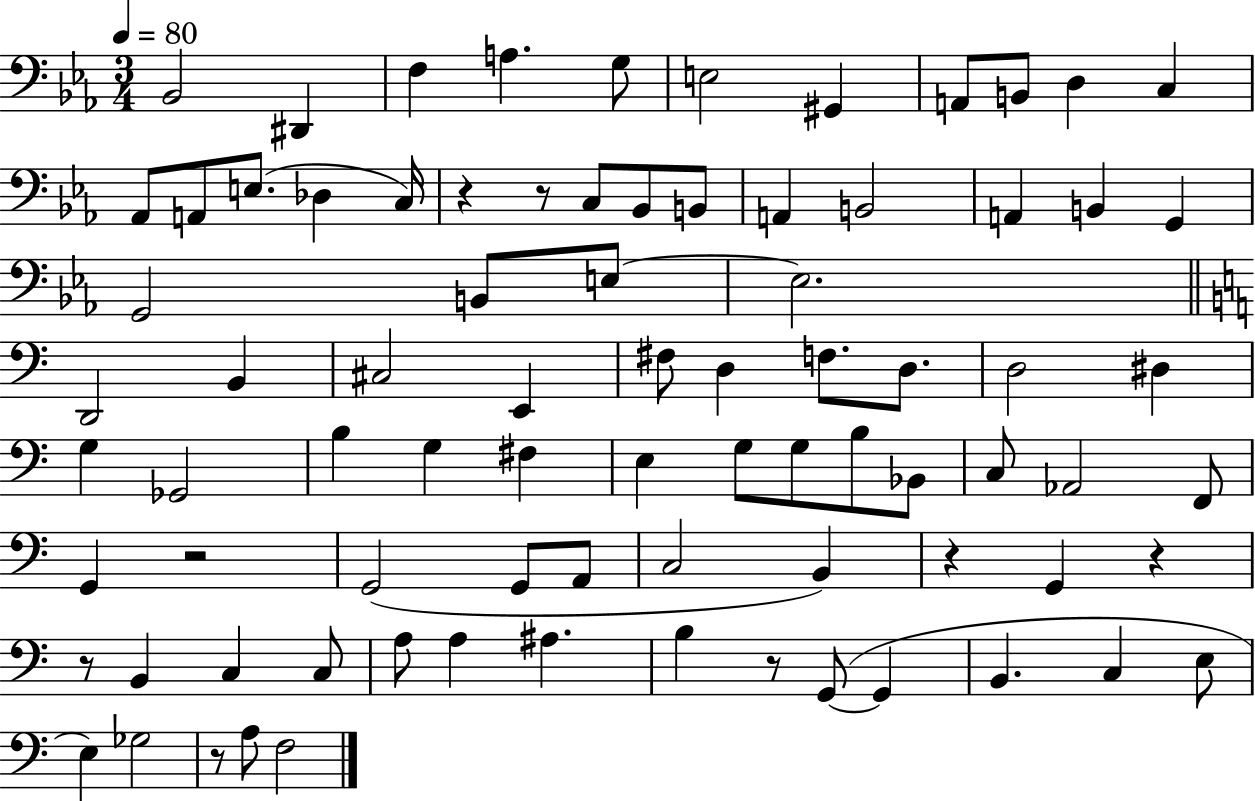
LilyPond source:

{
  \clef bass
  \numericTimeSignature
  \time 3/4
  \key ees \major
  \tempo 4 = 80
  bes,2 dis,4 | f4 a4. g8 | e2 gis,4 | a,8 b,8 d4 c4 | \break aes,8 a,8 e8.( des4 c16) | r4 r8 c8 bes,8 b,8 | a,4 b,2 | a,4 b,4 g,4 | \break g,2 b,8 e8~ | e2. | \bar "||" \break \key c \major d,2 b,4 | cis2 e,4 | fis8 d4 f8. d8. | d2 dis4 | \break g4 ges,2 | b4 g4 fis4 | e4 g8 g8 b8 bes,8 | c8 aes,2 f,8 | \break g,4 r2 | g,2( g,8 a,8 | c2 b,4) | r4 g,4 r4 | \break r8 b,4 c4 c8 | a8 a4 ais4. | b4 r8 g,8~( g,4 | b,4. c4 e8 | \break e4) ges2 | r8 a8 f2 | \bar "|."
}